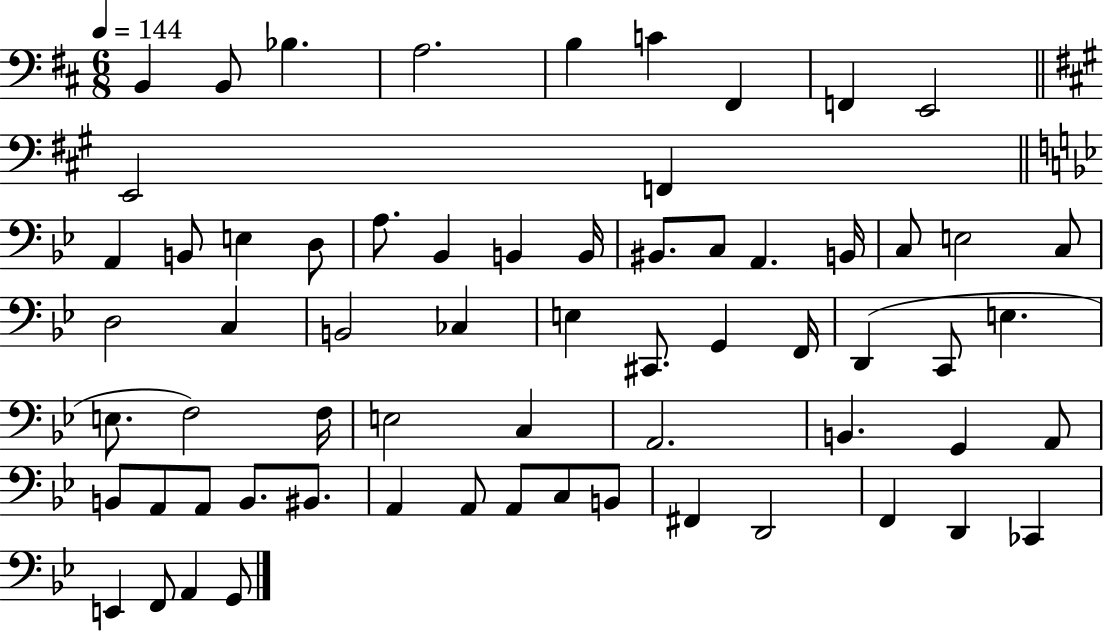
{
  \clef bass
  \numericTimeSignature
  \time 6/8
  \key d \major
  \tempo 4 = 144
  b,4 b,8 bes4. | a2. | b4 c'4 fis,4 | f,4 e,2 | \break \bar "||" \break \key a \major e,2 f,4 | \bar "||" \break \key bes \major a,4 b,8 e4 d8 | a8. bes,4 b,4 b,16 | bis,8. c8 a,4. b,16 | c8 e2 c8 | \break d2 c4 | b,2 ces4 | e4 cis,8. g,4 f,16 | d,4( c,8 e4. | \break e8. f2) f16 | e2 c4 | a,2. | b,4. g,4 a,8 | \break b,8 a,8 a,8 b,8. bis,8. | a,4 a,8 a,8 c8 b,8 | fis,4 d,2 | f,4 d,4 ces,4 | \break e,4 f,8 a,4 g,8 | \bar "|."
}